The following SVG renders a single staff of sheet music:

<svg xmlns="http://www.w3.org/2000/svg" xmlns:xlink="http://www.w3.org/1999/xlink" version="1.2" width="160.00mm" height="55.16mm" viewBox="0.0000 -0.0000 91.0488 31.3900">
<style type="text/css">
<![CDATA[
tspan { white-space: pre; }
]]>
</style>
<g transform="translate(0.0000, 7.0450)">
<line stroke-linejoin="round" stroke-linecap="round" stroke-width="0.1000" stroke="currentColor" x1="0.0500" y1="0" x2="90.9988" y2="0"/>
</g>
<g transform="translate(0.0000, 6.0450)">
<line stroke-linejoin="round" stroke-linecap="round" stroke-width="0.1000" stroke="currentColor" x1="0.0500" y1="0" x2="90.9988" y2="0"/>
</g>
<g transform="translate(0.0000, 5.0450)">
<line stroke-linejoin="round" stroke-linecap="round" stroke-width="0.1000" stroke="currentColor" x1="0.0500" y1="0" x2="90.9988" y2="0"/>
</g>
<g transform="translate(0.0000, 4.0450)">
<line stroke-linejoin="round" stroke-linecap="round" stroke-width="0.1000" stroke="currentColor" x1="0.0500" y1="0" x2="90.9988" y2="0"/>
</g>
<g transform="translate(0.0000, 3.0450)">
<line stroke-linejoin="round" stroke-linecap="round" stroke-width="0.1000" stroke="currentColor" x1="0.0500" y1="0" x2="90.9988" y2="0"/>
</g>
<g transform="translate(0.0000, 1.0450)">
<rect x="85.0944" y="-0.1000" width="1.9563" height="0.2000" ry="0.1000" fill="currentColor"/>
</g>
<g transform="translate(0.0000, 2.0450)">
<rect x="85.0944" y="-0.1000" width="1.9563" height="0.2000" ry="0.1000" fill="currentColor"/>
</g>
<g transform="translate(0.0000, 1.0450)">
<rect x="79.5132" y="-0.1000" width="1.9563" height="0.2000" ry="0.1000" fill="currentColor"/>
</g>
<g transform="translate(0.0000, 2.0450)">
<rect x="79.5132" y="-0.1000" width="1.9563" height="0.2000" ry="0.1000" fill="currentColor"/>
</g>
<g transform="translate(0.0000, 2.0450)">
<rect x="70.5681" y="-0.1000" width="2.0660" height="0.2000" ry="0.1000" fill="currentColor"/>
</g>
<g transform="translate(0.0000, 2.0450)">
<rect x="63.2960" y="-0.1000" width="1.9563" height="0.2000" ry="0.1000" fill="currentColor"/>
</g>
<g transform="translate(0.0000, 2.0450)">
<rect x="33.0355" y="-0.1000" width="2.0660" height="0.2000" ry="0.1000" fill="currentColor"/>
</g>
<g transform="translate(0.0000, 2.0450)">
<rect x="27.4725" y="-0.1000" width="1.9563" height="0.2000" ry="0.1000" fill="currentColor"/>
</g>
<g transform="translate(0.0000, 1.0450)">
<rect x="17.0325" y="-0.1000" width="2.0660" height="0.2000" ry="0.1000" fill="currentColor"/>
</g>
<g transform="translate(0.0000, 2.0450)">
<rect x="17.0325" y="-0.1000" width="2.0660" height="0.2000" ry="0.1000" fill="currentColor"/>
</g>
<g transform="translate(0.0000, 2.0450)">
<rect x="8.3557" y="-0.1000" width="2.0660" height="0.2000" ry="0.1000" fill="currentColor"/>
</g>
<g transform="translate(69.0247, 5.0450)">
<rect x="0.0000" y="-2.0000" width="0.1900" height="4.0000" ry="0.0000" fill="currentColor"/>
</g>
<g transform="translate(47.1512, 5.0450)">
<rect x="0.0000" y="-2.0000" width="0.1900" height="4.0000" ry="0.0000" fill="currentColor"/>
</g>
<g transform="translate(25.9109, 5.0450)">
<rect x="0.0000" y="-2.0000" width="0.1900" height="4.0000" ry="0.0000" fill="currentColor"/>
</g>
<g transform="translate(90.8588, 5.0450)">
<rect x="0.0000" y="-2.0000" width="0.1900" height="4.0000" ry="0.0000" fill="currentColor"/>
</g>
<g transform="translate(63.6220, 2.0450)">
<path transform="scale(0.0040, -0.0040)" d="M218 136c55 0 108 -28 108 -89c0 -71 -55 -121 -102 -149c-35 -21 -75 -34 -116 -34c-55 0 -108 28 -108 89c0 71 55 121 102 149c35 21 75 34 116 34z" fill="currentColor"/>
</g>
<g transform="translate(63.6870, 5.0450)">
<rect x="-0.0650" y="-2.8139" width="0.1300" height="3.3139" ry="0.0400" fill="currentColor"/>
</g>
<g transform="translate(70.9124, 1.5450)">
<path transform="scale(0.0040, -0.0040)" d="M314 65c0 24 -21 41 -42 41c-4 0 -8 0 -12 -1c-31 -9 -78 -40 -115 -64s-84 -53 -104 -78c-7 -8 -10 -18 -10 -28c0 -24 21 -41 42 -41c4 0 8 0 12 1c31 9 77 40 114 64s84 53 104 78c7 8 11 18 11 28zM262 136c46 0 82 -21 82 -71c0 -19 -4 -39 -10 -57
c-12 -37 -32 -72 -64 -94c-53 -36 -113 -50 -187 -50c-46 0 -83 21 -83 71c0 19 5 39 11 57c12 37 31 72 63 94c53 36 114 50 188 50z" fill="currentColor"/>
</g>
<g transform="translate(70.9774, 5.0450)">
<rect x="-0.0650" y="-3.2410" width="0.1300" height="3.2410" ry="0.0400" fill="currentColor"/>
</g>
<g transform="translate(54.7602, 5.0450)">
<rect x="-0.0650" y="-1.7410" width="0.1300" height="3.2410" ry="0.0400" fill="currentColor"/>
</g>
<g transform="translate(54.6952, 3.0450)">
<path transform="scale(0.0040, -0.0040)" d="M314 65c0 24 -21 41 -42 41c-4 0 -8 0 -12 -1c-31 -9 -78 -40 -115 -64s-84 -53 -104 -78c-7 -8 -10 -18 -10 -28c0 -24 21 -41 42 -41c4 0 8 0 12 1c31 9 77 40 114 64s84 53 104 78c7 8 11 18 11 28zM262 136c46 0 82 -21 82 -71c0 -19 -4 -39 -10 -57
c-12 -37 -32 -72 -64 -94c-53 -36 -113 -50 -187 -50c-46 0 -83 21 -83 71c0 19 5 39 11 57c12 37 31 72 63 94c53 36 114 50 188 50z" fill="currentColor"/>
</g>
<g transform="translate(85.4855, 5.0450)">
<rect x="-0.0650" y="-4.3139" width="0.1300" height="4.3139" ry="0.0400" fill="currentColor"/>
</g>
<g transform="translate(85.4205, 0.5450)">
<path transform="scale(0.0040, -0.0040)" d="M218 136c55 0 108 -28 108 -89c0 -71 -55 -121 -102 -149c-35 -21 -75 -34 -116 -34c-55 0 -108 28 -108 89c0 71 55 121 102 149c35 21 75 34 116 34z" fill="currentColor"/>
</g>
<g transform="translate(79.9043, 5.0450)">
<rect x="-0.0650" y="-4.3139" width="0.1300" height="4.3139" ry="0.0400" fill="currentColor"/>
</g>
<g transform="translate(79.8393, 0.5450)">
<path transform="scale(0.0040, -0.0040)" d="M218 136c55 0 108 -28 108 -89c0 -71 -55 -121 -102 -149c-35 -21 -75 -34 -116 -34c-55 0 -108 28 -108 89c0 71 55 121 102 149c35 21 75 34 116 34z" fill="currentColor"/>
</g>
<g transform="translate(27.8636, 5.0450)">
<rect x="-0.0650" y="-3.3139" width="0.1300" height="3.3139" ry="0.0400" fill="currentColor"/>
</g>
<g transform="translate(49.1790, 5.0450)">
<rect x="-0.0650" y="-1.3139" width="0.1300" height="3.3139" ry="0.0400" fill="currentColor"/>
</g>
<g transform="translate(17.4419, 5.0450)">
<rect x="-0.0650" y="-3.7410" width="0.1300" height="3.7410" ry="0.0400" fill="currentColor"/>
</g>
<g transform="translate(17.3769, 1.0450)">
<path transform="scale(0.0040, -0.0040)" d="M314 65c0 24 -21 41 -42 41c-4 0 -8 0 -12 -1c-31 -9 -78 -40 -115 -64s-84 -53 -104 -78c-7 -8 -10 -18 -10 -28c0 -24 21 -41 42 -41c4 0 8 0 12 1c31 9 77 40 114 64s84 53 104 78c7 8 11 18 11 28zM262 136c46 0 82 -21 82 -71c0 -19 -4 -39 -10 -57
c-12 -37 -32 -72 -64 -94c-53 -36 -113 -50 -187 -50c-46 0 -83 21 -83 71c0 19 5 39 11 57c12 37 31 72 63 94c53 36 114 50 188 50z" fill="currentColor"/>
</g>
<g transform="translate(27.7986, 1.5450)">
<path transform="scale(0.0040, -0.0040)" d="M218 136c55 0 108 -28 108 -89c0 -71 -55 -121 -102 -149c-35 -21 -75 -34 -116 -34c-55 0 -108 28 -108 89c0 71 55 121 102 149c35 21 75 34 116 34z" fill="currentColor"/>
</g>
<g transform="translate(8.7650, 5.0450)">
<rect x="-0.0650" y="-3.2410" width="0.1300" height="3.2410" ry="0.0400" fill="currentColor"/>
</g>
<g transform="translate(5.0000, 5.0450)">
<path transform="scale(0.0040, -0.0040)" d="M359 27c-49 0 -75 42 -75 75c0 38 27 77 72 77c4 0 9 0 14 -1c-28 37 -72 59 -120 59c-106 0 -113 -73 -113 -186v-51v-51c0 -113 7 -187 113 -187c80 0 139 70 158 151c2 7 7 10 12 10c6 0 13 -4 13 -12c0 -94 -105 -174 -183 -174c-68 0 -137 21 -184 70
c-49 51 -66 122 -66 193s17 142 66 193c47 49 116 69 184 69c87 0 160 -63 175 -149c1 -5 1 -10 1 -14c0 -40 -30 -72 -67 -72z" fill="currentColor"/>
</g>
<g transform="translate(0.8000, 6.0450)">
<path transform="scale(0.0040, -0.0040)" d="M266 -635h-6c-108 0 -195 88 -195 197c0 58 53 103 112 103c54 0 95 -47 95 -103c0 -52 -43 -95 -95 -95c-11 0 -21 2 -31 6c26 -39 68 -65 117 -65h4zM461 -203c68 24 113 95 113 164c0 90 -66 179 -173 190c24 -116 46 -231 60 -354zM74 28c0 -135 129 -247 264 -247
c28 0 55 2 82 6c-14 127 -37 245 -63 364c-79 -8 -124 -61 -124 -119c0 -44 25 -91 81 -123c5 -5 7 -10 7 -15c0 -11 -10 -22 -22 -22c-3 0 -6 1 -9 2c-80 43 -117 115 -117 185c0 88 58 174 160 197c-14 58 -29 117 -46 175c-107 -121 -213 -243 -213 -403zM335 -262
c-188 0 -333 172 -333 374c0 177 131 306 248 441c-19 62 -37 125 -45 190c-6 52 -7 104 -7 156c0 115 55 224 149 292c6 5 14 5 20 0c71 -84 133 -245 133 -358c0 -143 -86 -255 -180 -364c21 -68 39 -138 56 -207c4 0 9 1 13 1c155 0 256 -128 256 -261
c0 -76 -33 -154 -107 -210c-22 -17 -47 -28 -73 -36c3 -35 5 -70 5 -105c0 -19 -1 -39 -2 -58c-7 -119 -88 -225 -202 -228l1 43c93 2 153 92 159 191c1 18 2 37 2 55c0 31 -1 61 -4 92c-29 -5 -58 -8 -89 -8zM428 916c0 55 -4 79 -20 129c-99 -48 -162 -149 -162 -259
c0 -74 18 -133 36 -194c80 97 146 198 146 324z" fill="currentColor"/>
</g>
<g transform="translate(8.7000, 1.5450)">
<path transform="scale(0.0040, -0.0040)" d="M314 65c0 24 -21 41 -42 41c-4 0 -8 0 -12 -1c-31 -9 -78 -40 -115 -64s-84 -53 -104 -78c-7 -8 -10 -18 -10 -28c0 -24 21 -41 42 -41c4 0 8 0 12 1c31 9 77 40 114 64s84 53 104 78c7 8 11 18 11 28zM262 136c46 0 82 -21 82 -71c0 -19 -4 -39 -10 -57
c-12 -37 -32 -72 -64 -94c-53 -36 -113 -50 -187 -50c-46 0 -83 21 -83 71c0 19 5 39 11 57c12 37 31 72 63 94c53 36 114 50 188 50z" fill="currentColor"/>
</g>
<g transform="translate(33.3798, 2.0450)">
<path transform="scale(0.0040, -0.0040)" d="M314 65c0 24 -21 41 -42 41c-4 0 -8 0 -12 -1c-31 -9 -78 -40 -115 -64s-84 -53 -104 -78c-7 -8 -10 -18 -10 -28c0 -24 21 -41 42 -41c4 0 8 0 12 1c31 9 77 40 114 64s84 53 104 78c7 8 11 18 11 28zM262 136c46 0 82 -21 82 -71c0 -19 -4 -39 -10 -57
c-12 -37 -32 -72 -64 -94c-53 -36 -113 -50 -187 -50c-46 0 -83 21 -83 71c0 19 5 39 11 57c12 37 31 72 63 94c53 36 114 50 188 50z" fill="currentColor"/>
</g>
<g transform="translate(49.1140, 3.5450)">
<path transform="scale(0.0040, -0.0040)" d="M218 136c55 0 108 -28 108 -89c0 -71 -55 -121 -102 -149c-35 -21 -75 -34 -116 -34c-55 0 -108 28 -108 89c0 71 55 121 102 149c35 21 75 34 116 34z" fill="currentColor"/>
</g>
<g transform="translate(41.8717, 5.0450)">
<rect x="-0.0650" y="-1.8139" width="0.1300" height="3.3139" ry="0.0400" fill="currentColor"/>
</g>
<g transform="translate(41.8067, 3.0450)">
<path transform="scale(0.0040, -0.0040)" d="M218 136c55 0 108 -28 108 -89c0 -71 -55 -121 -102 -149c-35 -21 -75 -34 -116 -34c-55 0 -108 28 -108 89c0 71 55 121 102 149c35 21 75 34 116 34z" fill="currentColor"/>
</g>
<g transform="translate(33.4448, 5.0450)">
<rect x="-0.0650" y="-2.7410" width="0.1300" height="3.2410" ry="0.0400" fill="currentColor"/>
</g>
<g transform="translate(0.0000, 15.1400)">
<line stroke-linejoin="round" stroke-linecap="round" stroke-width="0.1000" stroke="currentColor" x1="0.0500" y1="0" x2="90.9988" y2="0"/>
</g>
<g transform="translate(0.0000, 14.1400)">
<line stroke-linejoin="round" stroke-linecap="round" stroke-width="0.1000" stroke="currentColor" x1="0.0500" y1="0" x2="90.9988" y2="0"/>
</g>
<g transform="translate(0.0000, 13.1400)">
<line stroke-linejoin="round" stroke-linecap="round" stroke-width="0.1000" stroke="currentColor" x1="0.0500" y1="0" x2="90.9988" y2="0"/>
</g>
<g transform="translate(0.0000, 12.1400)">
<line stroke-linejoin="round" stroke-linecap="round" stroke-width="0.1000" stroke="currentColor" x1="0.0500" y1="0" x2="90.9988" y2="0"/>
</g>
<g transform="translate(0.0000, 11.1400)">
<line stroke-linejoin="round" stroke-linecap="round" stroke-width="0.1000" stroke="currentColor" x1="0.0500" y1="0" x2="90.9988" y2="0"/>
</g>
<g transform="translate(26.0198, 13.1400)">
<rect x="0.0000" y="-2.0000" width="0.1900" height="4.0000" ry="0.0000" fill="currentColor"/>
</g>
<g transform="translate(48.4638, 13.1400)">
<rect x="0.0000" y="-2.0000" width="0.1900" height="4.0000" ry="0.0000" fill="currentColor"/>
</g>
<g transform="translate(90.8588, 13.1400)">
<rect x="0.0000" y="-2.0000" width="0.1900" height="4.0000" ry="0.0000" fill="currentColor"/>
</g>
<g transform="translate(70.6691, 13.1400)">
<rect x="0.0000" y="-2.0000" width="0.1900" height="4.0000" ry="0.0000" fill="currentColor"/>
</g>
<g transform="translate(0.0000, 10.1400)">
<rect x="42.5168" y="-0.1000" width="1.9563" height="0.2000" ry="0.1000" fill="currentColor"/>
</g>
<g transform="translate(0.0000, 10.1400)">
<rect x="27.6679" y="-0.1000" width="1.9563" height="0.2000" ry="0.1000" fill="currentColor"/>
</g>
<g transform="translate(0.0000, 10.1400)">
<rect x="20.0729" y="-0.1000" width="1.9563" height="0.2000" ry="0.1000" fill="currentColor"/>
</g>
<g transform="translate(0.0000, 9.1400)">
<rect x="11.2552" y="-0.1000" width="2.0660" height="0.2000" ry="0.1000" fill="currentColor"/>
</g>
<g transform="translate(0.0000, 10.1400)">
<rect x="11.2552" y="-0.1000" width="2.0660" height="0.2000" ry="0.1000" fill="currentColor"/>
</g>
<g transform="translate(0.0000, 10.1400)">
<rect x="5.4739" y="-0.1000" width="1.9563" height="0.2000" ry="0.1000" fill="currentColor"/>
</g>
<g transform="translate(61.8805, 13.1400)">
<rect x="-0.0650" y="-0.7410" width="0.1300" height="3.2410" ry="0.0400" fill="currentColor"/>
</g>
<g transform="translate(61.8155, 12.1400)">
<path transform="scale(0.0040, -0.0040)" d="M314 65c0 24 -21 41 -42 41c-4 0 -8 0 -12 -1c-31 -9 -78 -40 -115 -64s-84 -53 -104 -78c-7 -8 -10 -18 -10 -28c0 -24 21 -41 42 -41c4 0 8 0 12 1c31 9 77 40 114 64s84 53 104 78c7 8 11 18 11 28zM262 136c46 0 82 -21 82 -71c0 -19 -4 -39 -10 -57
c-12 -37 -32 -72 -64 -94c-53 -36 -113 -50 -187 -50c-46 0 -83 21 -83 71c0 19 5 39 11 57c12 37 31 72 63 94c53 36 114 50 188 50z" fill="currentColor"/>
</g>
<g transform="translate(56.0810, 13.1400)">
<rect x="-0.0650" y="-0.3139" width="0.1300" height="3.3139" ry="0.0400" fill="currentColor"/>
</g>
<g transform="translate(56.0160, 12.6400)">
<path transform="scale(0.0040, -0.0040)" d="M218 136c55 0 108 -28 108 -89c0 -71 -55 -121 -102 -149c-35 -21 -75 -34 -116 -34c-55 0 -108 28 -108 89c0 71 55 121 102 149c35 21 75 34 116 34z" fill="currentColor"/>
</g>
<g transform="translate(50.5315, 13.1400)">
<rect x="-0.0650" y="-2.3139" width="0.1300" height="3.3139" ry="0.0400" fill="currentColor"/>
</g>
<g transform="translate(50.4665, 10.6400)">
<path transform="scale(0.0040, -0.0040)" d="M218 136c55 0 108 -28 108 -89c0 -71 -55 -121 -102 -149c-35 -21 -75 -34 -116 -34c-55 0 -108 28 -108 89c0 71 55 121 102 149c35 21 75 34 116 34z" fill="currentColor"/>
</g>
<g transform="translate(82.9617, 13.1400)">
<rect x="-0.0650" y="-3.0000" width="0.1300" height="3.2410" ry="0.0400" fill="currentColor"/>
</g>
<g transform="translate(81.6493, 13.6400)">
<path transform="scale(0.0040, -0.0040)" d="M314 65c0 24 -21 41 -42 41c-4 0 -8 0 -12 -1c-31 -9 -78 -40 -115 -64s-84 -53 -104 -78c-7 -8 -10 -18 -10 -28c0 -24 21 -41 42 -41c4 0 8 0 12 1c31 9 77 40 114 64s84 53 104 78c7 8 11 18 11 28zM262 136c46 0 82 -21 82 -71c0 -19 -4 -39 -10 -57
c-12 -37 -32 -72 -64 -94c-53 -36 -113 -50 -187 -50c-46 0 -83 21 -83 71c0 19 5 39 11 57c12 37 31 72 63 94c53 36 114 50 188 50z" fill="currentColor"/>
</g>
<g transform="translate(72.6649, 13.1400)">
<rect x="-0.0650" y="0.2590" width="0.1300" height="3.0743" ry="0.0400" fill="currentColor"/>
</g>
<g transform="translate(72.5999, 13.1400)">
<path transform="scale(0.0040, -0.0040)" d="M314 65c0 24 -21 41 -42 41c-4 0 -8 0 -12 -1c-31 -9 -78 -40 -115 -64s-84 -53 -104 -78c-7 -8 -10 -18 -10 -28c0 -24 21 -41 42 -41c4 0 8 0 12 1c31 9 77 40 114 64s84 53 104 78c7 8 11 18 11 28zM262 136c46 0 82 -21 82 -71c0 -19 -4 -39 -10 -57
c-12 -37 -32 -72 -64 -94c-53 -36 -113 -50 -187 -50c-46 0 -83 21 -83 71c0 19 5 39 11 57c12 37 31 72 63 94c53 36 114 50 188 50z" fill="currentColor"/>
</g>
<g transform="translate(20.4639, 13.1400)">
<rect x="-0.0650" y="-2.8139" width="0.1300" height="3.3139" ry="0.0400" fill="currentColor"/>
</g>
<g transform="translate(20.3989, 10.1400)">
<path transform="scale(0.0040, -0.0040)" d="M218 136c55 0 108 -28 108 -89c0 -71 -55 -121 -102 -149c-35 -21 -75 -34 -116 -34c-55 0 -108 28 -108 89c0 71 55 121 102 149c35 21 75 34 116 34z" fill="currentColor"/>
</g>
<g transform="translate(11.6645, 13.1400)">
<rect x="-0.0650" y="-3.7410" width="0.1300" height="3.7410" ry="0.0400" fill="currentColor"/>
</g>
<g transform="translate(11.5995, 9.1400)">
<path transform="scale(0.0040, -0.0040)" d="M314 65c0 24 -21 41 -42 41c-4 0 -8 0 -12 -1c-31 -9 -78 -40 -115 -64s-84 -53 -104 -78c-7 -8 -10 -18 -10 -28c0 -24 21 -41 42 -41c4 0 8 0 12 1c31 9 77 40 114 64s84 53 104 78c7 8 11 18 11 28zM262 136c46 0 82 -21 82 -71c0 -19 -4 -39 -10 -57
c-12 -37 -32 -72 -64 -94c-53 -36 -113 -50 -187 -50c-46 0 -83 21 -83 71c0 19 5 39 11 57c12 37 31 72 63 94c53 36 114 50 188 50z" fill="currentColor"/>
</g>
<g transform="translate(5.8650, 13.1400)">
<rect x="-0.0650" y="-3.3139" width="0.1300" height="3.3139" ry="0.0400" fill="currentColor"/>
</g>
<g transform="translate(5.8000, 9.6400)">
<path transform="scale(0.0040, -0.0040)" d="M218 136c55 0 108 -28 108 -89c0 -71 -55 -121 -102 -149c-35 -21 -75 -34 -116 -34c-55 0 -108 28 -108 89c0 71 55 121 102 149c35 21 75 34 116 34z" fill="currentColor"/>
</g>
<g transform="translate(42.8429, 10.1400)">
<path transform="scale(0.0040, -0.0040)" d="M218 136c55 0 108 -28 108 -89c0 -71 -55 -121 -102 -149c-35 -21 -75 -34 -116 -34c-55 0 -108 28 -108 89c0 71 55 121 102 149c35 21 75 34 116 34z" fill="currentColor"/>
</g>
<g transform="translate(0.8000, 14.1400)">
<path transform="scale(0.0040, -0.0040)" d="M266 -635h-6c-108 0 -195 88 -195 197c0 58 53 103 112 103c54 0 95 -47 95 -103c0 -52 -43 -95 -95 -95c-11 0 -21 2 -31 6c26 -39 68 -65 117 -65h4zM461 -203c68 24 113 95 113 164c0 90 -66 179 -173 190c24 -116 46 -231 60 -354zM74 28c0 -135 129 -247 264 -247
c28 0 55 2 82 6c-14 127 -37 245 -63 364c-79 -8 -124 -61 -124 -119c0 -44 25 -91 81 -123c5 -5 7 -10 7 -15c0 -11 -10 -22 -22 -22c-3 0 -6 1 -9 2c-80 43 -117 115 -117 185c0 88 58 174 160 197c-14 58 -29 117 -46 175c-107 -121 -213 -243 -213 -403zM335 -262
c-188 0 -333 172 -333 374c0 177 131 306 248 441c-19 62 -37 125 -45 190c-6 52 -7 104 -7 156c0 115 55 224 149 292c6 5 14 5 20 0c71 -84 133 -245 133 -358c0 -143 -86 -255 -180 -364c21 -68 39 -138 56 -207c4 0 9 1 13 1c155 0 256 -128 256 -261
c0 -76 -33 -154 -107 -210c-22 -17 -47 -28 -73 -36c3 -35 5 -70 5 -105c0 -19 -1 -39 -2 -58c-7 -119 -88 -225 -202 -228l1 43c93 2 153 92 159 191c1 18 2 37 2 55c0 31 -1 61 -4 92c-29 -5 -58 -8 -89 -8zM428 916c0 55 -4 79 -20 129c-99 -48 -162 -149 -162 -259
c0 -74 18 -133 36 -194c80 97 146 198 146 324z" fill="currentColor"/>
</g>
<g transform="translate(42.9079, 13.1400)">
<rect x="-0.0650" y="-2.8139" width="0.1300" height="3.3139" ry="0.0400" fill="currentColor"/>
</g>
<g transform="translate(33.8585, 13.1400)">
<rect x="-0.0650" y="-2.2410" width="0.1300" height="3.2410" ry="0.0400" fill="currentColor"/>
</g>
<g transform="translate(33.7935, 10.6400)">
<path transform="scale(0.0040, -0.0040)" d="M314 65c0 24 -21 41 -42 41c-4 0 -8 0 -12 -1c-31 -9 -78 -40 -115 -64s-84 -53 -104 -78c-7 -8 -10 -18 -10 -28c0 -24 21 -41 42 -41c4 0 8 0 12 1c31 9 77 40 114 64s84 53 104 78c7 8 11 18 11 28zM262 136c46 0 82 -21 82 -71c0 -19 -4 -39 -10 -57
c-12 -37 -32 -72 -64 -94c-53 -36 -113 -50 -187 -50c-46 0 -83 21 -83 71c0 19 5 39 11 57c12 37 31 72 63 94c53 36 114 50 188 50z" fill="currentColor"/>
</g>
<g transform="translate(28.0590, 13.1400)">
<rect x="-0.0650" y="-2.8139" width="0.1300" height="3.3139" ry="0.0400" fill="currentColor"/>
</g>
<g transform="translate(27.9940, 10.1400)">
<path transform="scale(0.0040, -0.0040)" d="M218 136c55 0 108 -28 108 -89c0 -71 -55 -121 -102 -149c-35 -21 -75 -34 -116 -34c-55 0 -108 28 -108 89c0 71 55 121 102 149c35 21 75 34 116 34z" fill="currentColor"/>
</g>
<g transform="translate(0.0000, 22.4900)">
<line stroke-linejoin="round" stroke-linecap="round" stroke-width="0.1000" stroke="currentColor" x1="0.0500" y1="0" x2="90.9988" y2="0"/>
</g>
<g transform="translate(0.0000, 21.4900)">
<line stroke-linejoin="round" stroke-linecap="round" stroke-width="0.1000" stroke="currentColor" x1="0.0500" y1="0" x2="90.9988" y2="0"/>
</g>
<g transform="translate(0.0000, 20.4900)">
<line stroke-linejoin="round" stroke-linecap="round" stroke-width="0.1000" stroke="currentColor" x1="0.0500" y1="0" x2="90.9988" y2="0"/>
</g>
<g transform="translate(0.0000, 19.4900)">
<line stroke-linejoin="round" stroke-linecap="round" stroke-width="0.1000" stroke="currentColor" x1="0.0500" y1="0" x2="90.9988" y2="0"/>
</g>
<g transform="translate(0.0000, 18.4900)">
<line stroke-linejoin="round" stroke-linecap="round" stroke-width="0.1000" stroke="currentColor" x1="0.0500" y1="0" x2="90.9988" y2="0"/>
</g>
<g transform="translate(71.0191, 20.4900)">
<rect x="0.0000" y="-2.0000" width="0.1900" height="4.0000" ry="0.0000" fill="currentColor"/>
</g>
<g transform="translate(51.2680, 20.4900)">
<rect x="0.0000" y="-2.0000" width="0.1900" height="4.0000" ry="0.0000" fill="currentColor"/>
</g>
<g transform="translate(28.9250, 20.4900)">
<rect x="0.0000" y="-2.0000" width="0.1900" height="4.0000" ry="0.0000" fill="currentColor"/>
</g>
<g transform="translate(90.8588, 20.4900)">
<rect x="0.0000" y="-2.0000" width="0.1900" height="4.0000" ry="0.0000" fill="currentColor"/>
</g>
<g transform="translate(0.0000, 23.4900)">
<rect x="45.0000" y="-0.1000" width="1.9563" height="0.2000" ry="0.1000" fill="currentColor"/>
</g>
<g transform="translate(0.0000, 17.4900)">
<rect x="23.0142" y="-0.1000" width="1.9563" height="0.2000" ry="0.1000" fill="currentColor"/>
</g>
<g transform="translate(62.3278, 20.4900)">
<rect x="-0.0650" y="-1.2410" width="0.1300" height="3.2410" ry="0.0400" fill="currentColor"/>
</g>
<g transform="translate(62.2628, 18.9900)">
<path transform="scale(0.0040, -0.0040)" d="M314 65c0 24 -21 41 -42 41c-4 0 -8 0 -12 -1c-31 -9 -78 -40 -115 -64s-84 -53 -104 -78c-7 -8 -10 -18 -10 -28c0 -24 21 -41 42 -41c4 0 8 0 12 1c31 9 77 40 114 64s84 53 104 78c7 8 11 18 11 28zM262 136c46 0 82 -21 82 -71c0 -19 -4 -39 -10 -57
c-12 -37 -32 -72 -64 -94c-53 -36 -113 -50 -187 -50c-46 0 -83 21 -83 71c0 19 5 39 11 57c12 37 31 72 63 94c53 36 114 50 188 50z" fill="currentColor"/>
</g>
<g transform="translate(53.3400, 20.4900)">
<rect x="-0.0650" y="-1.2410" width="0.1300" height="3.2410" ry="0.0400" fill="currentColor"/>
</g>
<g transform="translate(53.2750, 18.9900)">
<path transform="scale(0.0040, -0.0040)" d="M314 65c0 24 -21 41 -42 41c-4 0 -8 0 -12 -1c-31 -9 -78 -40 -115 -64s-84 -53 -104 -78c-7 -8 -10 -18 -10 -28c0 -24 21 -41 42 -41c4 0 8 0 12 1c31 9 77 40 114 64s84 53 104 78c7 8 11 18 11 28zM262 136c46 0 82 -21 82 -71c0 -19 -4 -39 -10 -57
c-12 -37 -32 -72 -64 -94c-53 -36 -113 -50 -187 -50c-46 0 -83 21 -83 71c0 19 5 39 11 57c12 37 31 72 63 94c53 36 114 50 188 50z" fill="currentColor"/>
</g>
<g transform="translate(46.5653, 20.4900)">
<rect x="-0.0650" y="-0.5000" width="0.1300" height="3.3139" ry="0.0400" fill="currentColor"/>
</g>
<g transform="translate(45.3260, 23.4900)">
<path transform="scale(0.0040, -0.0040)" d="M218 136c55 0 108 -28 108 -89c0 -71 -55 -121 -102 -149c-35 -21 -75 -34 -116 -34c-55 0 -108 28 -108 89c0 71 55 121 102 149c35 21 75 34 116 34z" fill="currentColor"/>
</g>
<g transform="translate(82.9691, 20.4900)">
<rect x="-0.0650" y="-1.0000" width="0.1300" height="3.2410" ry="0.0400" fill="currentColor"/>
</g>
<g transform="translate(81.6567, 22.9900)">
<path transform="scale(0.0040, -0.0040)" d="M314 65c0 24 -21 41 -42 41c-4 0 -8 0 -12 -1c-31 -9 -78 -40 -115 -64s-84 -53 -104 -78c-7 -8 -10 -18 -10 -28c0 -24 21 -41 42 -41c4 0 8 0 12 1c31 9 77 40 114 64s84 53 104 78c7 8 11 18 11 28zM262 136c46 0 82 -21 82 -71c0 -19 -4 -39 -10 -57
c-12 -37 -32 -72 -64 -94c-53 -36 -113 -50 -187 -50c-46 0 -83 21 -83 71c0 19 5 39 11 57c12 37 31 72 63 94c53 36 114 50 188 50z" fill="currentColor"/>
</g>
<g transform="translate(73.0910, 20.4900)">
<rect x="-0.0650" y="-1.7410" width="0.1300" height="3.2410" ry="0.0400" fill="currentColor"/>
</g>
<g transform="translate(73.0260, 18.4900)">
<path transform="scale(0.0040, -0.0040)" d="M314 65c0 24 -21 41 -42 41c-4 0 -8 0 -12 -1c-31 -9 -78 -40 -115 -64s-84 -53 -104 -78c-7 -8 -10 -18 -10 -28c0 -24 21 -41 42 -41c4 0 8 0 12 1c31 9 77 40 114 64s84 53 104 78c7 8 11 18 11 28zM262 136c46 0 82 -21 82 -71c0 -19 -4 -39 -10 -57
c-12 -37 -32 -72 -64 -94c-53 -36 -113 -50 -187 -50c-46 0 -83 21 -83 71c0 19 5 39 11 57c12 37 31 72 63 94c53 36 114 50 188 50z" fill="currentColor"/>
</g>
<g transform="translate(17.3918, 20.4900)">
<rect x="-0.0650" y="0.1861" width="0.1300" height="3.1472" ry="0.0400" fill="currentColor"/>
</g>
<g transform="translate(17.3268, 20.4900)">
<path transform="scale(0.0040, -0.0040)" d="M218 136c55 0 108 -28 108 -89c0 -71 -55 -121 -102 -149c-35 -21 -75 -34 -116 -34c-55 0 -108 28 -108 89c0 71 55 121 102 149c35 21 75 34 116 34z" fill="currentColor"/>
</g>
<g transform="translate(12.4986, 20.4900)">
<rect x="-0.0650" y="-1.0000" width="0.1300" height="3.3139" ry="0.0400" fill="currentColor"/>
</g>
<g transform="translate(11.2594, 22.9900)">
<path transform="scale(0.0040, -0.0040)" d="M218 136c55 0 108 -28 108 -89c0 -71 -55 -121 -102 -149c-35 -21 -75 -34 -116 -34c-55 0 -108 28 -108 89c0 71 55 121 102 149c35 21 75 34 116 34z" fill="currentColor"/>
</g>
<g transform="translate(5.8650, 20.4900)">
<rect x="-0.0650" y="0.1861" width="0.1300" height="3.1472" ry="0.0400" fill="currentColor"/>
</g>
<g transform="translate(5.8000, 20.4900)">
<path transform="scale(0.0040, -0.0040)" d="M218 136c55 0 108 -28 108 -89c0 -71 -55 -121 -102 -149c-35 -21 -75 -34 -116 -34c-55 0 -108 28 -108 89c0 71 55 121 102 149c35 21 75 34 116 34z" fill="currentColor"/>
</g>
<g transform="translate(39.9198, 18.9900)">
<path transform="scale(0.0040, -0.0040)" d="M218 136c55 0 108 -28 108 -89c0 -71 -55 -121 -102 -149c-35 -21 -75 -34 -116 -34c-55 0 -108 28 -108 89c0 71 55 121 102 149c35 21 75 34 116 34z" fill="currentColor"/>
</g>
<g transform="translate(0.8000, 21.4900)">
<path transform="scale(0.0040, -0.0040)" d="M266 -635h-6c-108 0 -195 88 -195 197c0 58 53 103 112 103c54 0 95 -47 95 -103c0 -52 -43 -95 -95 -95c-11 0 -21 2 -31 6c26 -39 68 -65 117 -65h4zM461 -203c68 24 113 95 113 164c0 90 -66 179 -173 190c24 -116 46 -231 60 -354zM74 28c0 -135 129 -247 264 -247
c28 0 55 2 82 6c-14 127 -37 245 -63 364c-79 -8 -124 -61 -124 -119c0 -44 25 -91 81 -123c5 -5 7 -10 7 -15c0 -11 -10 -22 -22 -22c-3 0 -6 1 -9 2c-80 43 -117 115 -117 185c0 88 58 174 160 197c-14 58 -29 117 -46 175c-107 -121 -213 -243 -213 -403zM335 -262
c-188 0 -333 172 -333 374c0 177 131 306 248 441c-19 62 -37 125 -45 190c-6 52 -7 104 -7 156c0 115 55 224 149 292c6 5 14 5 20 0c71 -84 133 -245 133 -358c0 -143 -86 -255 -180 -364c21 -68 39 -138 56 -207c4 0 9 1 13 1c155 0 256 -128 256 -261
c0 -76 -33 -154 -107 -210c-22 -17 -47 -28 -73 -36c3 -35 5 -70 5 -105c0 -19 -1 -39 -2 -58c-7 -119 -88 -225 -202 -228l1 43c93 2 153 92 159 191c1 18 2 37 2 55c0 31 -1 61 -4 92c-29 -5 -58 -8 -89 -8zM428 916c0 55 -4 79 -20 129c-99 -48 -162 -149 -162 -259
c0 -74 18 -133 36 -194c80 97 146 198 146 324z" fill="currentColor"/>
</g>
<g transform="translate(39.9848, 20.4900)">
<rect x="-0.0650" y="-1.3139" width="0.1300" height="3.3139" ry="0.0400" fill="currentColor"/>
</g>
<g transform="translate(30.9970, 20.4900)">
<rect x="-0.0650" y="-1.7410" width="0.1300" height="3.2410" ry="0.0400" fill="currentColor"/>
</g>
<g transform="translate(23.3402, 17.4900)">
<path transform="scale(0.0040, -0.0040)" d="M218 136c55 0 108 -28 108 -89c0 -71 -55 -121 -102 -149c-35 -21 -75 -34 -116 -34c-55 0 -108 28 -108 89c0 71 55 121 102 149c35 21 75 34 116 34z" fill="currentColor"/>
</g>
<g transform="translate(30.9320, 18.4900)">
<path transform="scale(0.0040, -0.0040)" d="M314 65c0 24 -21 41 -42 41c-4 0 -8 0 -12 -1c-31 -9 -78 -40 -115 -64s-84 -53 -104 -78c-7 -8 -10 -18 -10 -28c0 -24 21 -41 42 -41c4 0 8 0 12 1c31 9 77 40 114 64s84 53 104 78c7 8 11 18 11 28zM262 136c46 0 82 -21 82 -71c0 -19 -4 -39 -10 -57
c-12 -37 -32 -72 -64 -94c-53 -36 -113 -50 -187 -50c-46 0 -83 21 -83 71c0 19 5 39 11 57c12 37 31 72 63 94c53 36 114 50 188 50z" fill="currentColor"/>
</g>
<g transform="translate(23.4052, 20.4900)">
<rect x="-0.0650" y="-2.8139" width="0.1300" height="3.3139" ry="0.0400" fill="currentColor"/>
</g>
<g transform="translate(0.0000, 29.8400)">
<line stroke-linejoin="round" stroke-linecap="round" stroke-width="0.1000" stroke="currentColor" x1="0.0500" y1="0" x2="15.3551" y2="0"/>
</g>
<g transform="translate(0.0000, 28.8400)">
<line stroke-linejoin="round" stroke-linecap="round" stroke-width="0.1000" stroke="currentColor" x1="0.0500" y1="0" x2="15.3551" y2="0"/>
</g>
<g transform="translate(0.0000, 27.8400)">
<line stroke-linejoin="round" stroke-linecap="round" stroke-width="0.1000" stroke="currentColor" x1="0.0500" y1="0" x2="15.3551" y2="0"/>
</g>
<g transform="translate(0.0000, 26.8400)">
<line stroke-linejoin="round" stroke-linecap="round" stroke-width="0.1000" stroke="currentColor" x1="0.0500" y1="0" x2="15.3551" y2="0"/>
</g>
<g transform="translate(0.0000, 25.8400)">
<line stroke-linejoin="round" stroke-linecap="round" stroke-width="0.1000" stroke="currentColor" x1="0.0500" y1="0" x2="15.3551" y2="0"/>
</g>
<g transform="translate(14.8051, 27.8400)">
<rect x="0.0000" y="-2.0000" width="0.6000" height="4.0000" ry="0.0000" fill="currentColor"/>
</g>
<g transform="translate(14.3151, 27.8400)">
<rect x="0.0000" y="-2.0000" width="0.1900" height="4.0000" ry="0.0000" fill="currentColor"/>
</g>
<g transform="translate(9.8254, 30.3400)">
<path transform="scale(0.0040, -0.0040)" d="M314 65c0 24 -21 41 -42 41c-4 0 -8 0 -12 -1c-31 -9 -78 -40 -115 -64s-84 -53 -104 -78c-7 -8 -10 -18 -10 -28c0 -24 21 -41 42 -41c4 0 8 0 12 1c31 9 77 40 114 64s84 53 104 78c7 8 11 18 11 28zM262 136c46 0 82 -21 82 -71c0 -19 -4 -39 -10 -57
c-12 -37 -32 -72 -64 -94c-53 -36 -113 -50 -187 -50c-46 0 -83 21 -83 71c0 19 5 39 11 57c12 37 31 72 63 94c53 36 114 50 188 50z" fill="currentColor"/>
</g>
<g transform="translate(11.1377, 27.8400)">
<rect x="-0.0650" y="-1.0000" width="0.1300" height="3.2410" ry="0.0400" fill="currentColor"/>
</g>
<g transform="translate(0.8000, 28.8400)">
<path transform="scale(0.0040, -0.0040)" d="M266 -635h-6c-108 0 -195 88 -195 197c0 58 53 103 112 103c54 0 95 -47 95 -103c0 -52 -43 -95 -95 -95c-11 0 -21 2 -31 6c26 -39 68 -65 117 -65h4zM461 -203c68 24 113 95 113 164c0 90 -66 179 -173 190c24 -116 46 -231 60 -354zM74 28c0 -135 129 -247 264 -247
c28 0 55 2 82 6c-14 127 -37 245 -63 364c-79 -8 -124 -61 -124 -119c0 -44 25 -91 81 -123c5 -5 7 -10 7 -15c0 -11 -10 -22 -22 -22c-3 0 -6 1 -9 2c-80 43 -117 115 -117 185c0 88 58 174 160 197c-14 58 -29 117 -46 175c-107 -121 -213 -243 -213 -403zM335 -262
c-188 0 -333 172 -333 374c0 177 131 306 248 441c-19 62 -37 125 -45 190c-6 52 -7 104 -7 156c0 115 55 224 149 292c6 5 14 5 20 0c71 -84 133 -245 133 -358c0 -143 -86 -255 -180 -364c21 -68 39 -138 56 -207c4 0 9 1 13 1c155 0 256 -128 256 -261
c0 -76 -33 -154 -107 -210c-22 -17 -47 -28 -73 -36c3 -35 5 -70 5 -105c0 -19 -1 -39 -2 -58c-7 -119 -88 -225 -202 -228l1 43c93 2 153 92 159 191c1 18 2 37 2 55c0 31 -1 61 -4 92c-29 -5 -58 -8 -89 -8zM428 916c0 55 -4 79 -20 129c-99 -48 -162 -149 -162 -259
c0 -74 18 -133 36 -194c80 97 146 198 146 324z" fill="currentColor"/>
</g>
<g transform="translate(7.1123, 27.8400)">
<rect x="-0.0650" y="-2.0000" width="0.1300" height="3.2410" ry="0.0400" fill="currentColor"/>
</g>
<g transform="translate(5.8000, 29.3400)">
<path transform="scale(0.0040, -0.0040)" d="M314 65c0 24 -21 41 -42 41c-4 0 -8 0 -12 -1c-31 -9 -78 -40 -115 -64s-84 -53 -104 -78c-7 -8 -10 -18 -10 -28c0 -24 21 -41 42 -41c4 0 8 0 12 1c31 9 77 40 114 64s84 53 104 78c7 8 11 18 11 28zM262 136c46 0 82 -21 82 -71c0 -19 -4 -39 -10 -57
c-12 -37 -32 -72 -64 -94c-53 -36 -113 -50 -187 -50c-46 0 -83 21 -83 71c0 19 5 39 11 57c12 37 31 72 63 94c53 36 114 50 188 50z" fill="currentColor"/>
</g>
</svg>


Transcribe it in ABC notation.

X:1
T:
M:C
L:1/8
K:C
b4 c'4 | b2 a4 f2 | e2 f4 a2 | b4 d'2 d'2 |
b2 c'4 a2 | a2 g4 a2 | g2 c2 d4 | B4 A4 |
B2 D2 B2 a2 | f4 e2 C2 | e4 e4 | f4 D4 |
F4 D4 |]